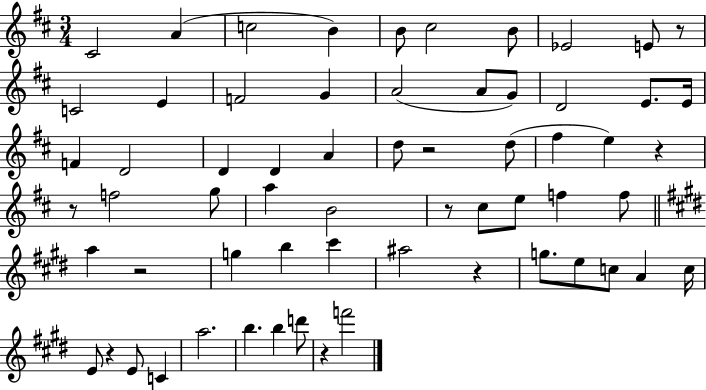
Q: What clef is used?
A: treble